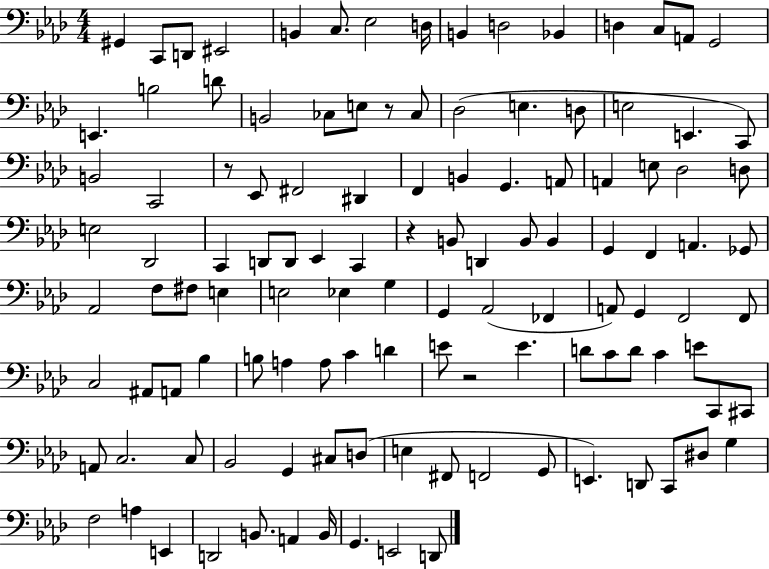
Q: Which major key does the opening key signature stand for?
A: Ab major